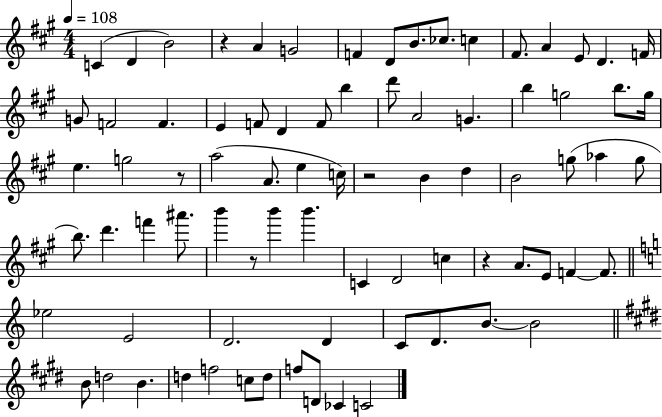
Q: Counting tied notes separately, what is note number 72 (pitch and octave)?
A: F5